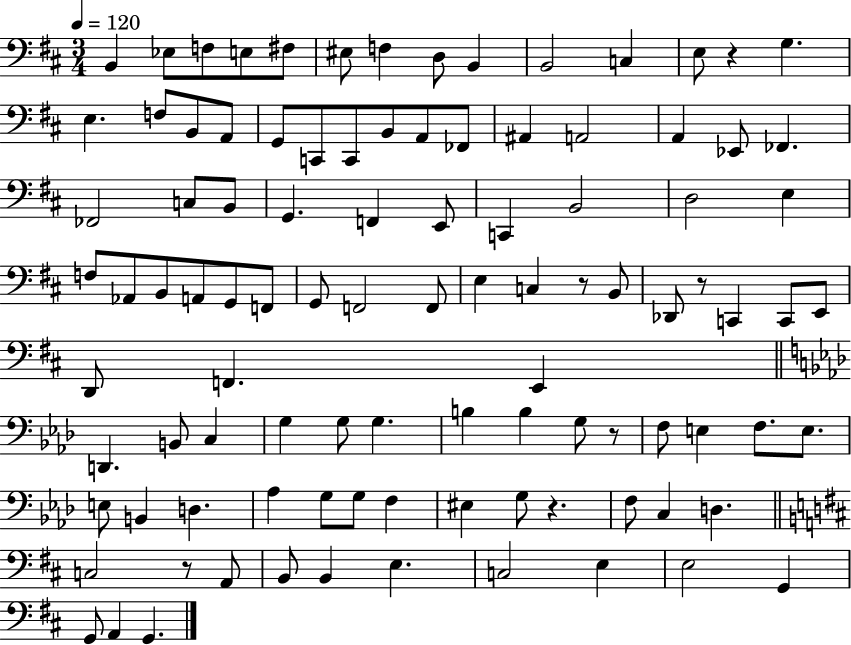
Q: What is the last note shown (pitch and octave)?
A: G2